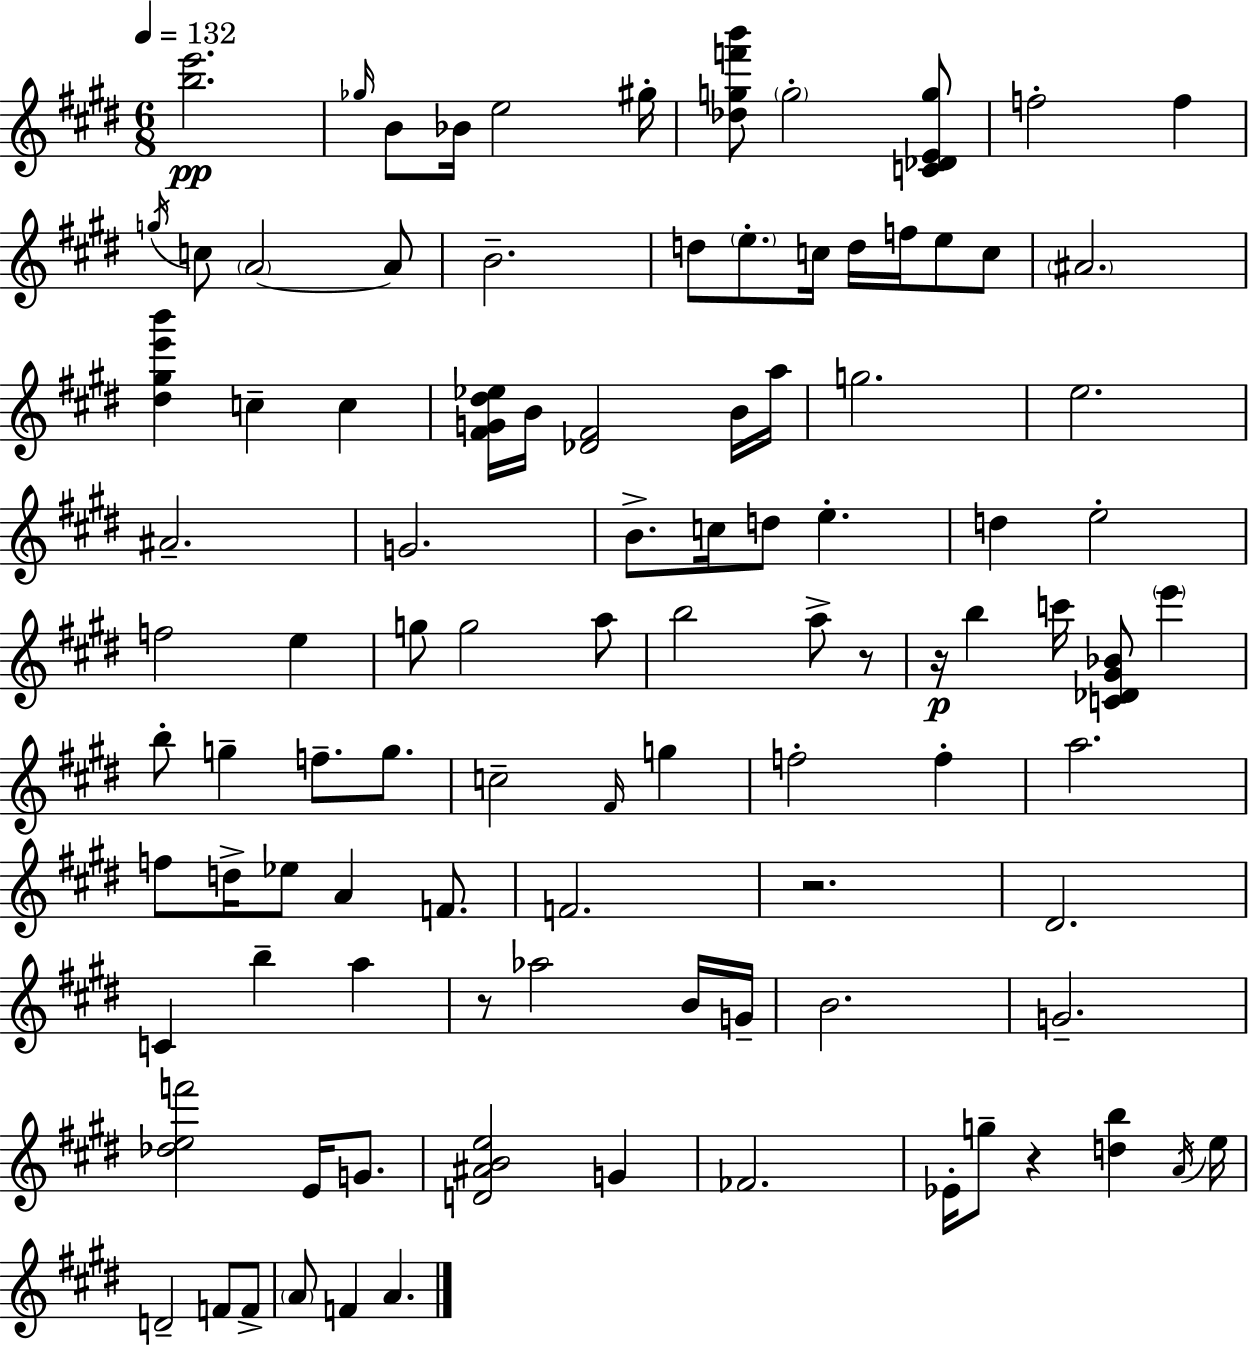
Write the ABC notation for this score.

X:1
T:
M:6/8
L:1/8
Q:1/4=132
K:E
!pp![be']6 | {_g/2} B _B/2 e4 .^g/2 | [_d=g=f'b'] .=g4 [=C_DE=g] | .=f4 =f2 |
{/=g/2} =c A4- A | !tenuto!B6 | =d .e3/2 =c/2 =d/2 =f/2 e =c | ^A6 |
[dge'b']2 !tenuto!=c2 =c2 | [F=Gd_e]/2 B/2 [_DF]4 B/2 a/2 | =g6 | e6 |
!tenuto!^A6 | =G6 | !accent!B3/2 =c/2 =d .e3 | =d2 .e4 |
=f4 e2 | =g =g4 a | b4 !accent!a z | !p!z/2 b2 =c'/2 [=C_DG_B] e'2 |
.b !tenuto!=g2 !tenuto!=f3/2 =g3/2 | !tenuto!=c4 {F/2} =g2 | .=f4 .=f2 | a6 |
=f !accent!=d/2 _e A2 =F3/2 | =F6 | z6 | D6 |
=C2 !tenuto!b2 a2 | z _a4 B/2 !tenuto!=G/2 | B6 | !tenuto!=G6 |
[_de=f']4 E/2 =G3/2 | [=D^ABe]4 =G2 | _F6 | ._E/2 !tenuto!=g z2 [=db]2 {/A/2} =e/2 |
!tenuto!=D4 =F !accent!=F | A =F2 A3 |]